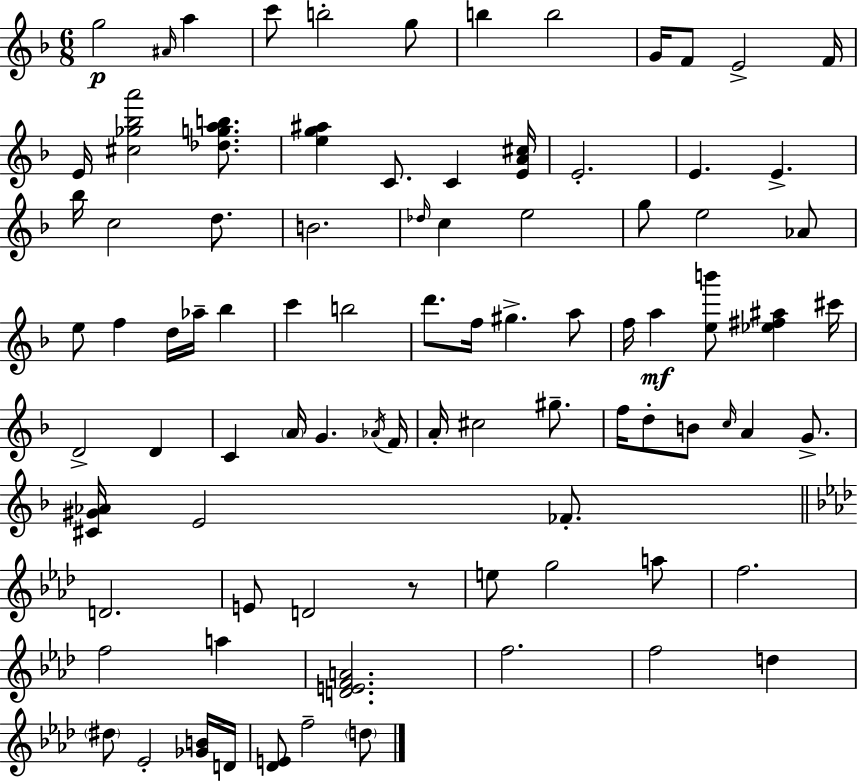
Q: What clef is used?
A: treble